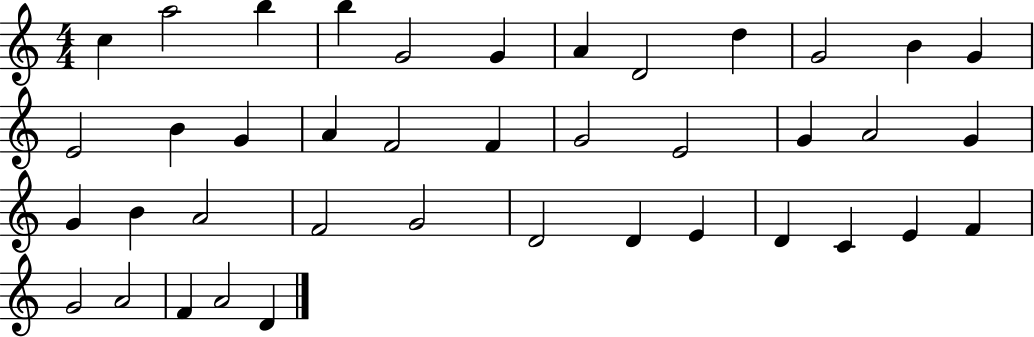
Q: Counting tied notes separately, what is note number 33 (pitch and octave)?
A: C4